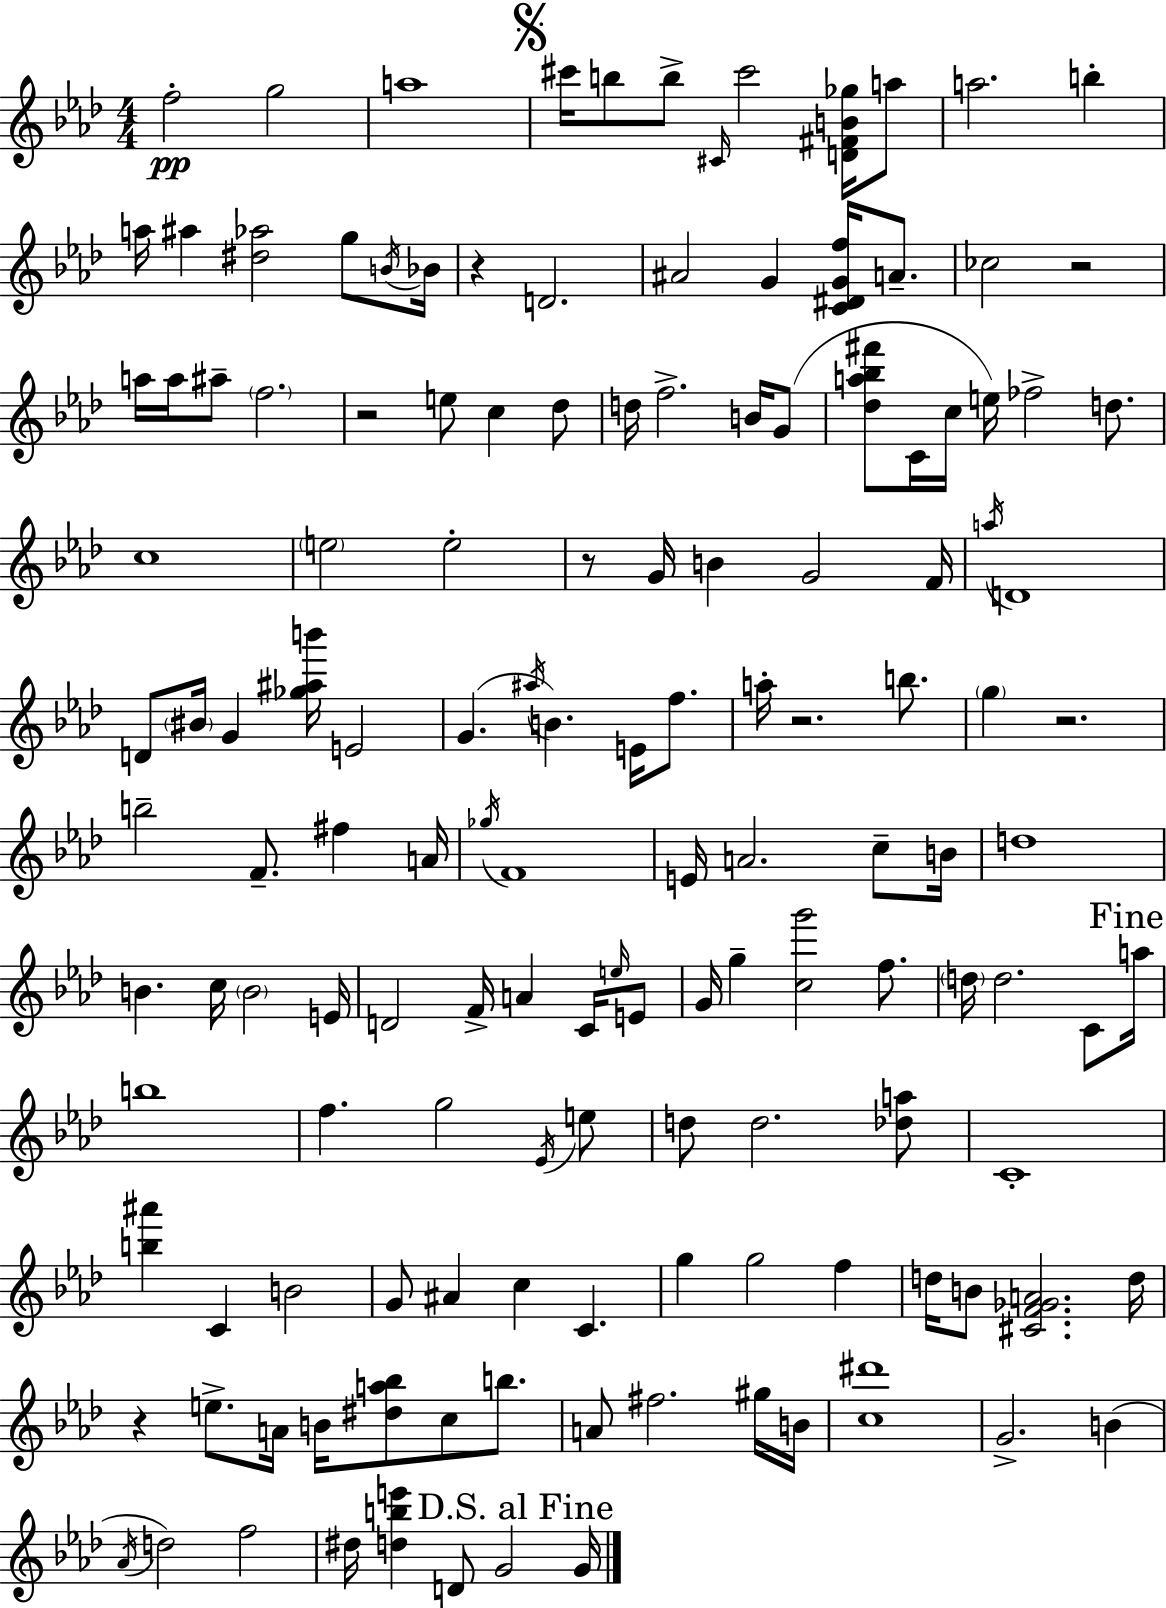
F5/h G5/h A5/w C#6/s B5/e B5/e {C#4/s} C#6/h [D4,F#4,B4,Gb5]/s A5/e A5/h. B5/q A5/s A#5/q [D#5,Ab5]/h G5/e {B4/s} Bb4/s R/q D4/h. A#4/h G4/q [C4,D#4,G4,F5]/s A4/e. Cb5/h R/h A5/s A5/s A#5/e F5/h. R/h E5/e C5/q Db5/e D5/s F5/h. B4/s G4/e [Db5,A5,Bb5,F#6]/e C4/s C5/s E5/s Fb5/h D5/e. C5/w E5/h E5/h R/e G4/s B4/q G4/h F4/s {A5/s} D4/w D4/e B#4/s G4/q [Gb5,A#5,B6]/s E4/h G4/q. {A#5/s} B4/q. E4/s F5/e. A5/s R/h. B5/e. G5/q R/h. B5/h F4/e. F#5/q A4/s {Gb5/s} F4/w E4/s A4/h. C5/e B4/s D5/w B4/q. C5/s B4/h E4/s D4/h F4/s A4/q C4/s {E5/s} E4/e G4/s G5/q [C5,G6]/h F5/e. D5/s D5/h. C4/e A5/s B5/w F5/q. G5/h {Eb4/s} E5/e D5/e D5/h. [Db5,A5]/e C4/w [B5,A#6]/q C4/q B4/h G4/e A#4/q C5/q C4/q. G5/q G5/h F5/q D5/s B4/e [C#4,F4,Gb4,A4]/h. D5/s R/q E5/e. A4/s B4/s [D#5,A5,Bb5]/e C5/e B5/e. A4/e F#5/h. G#5/s B4/s [C5,D#6]/w G4/h. B4/q {Ab4/s} D5/h F5/h D#5/s [D5,B5,E6]/q D4/e G4/h G4/s